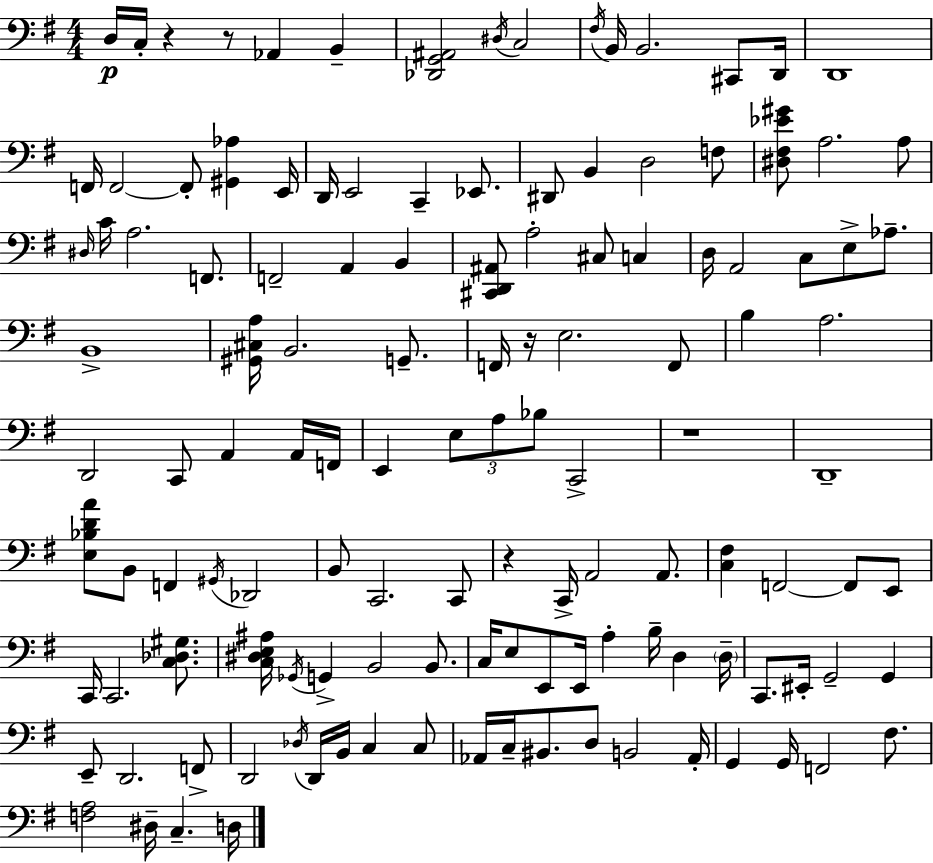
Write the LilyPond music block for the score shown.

{
  \clef bass
  \numericTimeSignature
  \time 4/4
  \key g \major
  d16\p c16-. r4 r8 aes,4 b,4-- | <des, g, ais,>2 \acciaccatura { dis16 } c2 | \acciaccatura { fis16 } b,16 b,2. cis,8 d,16 | d,1 | \break f,16 f,2~ f,8-. <gis, aes>4 e,16 | d,16 e,2 c,4-- ees,8. | dis,8 b,4 d2 f8 | <dis fis ees' gis'>8 a2. a8 | \break \grace { dis16 } c'16 a2. f,8. | f,2-- a,4 b,4 | <cis, d, ais,>8 a2-. cis8 c4 | d16 a,2 c8 e8-> aes8.-- | \break b,1-> | <gis, cis a>16 b,2. g,8.-- | f,16 r16 e2. f,8 | b4 a2. | \break d,2 c,8 a,4 a,16 f,16 | e,4 \tuplet 3/2 { e8 a8 bes8 } c,2-> | r1 | d,1-- | \break <e bes d' a'>8 b,8 f,4 \acciaccatura { gis,16 } des,2 | b,8 c,2. c,8 | r4 c,16-> a,2 a,8. | <c fis>4 f,2~ f,8 e,8 | \break c,16 c,2. <c des gis>8. | <c dis e ais>16 \acciaccatura { ges,16 } g,4-> b,2 b,8. | c16 e8 e,8 e,16 a4-. b16-- d4 \parenthesize d16-- | c,8. eis,16-. g,2-- g,4 | \break e,8-- d,2. f,8-> | d,2 \acciaccatura { des16 } d,16 b,16 c4 c8 | aes,16 c16-- bis,8. d8 b,2 aes,16-. | g,4 g,16 f,2 fis8. | \break <f a>2 dis16-- c4.-- d16 | \bar "|."
}